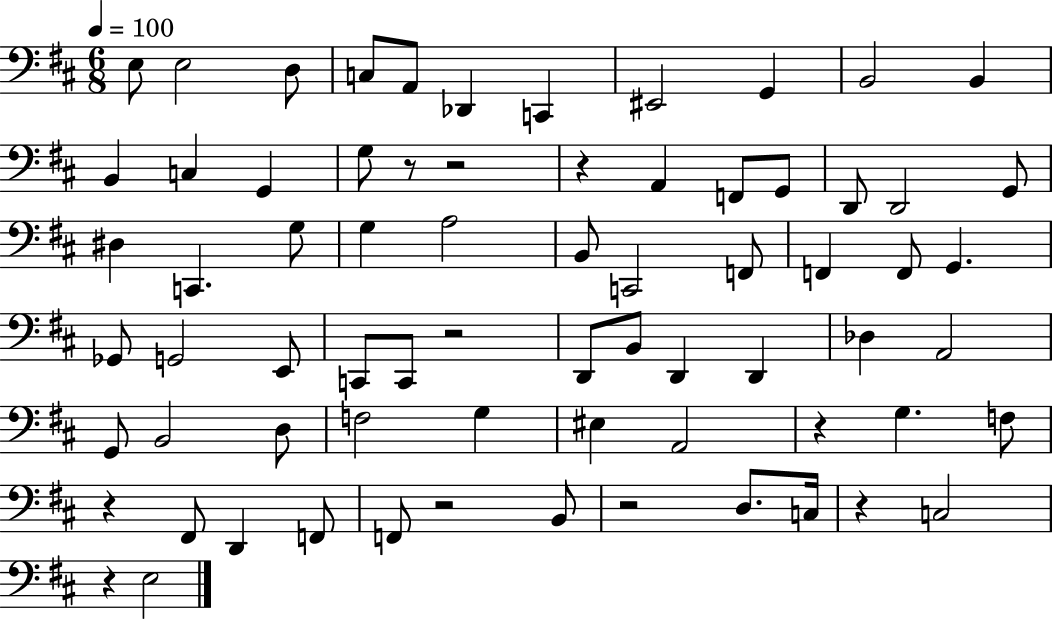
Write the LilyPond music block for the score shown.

{
  \clef bass
  \numericTimeSignature
  \time 6/8
  \key d \major
  \tempo 4 = 100
  e8 e2 d8 | c8 a,8 des,4 c,4 | eis,2 g,4 | b,2 b,4 | \break b,4 c4 g,4 | g8 r8 r2 | r4 a,4 f,8 g,8 | d,8 d,2 g,8 | \break dis4 c,4. g8 | g4 a2 | b,8 c,2 f,8 | f,4 f,8 g,4. | \break ges,8 g,2 e,8 | c,8 c,8 r2 | d,8 b,8 d,4 d,4 | des4 a,2 | \break g,8 b,2 d8 | f2 g4 | eis4 a,2 | r4 g4. f8 | \break r4 fis,8 d,4 f,8 | f,8 r2 b,8 | r2 d8. c16 | r4 c2 | \break r4 e2 | \bar "|."
}